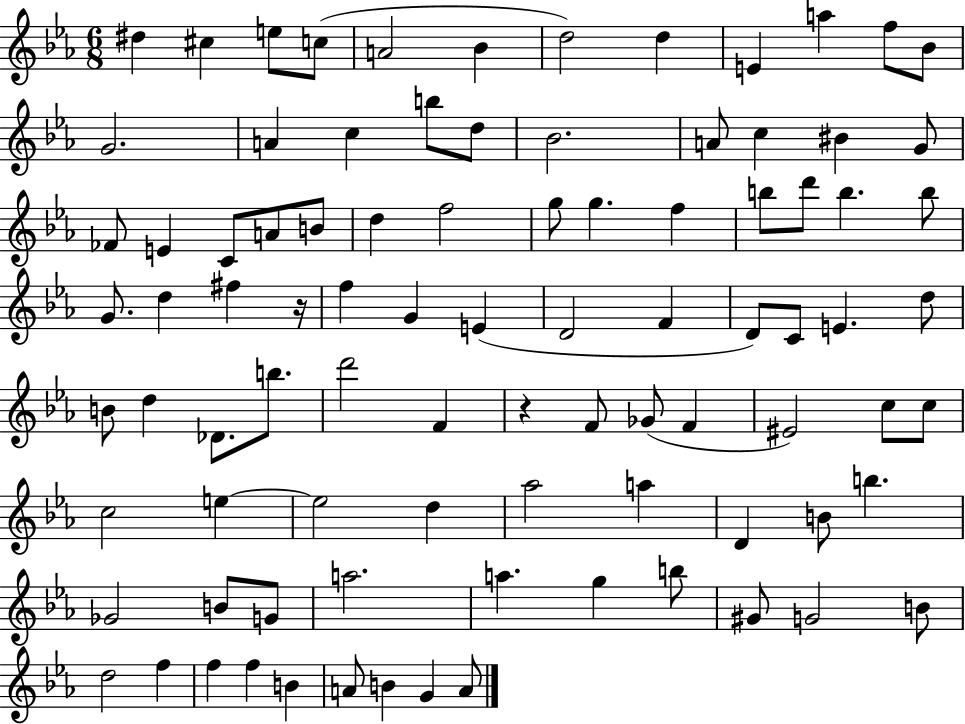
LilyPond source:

{
  \clef treble
  \numericTimeSignature
  \time 6/8
  \key ees \major
  dis''4 cis''4 e''8 c''8( | a'2 bes'4 | d''2) d''4 | e'4 a''4 f''8 bes'8 | \break g'2. | a'4 c''4 b''8 d''8 | bes'2. | a'8 c''4 bis'4 g'8 | \break fes'8 e'4 c'8 a'8 b'8 | d''4 f''2 | g''8 g''4. f''4 | b''8 d'''8 b''4. b''8 | \break g'8. d''4 fis''4 r16 | f''4 g'4 e'4( | d'2 f'4 | d'8) c'8 e'4. d''8 | \break b'8 d''4 des'8. b''8. | d'''2 f'4 | r4 f'8 ges'8( f'4 | eis'2) c''8 c''8 | \break c''2 e''4~ | e''2 d''4 | aes''2 a''4 | d'4 b'8 b''4. | \break ges'2 b'8 g'8 | a''2. | a''4. g''4 b''8 | gis'8 g'2 b'8 | \break d''2 f''4 | f''4 f''4 b'4 | a'8 b'4 g'4 a'8 | \bar "|."
}